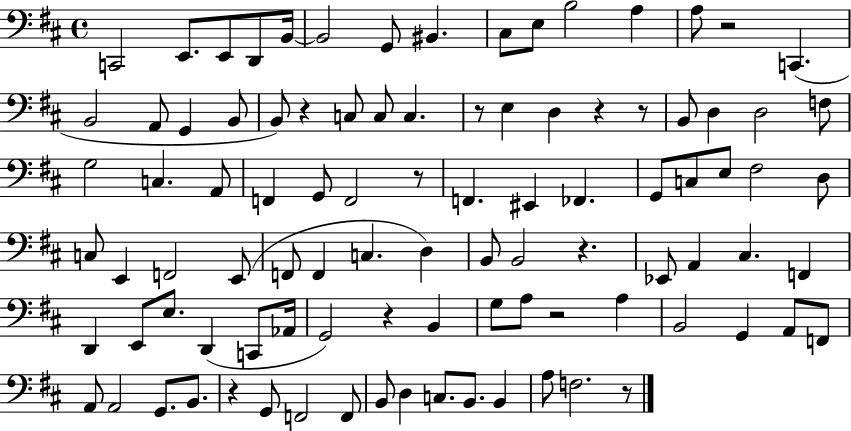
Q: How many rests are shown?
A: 11